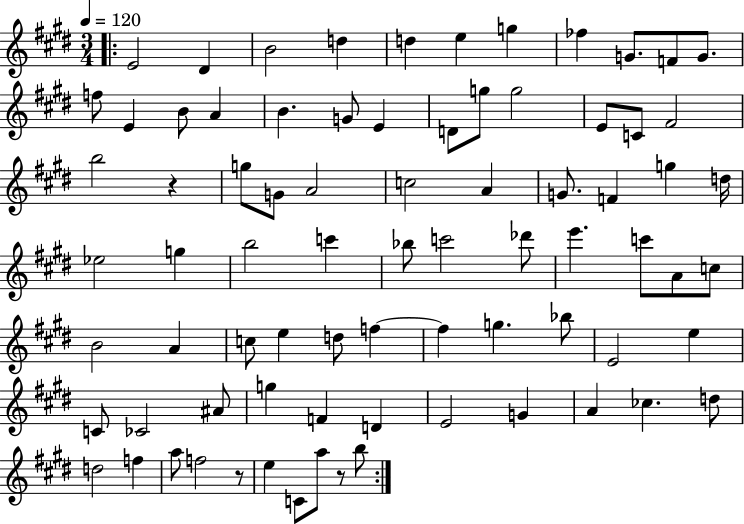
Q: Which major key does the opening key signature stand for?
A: E major